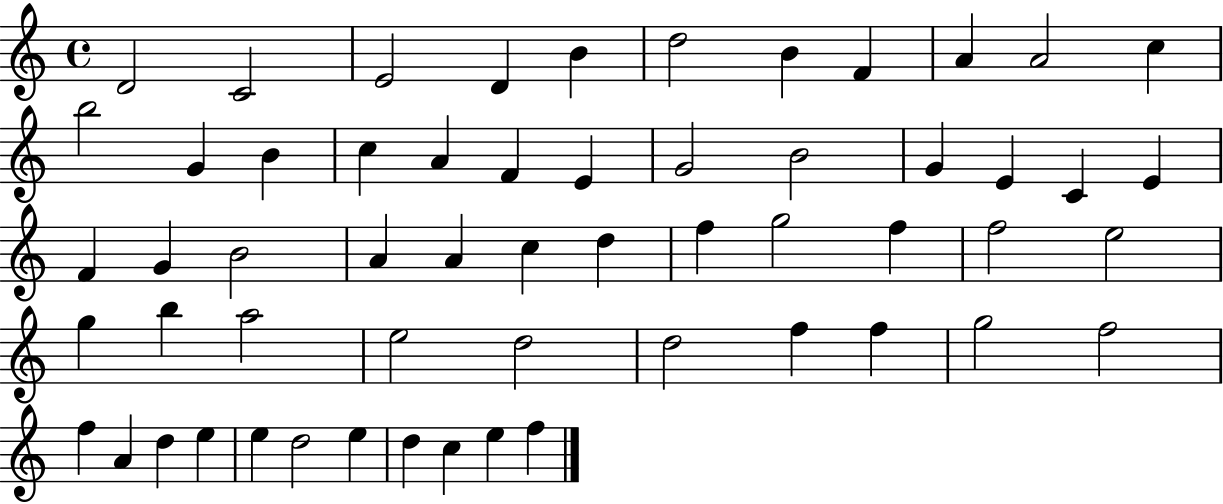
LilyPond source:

{
  \clef treble
  \time 4/4
  \defaultTimeSignature
  \key c \major
  d'2 c'2 | e'2 d'4 b'4 | d''2 b'4 f'4 | a'4 a'2 c''4 | \break b''2 g'4 b'4 | c''4 a'4 f'4 e'4 | g'2 b'2 | g'4 e'4 c'4 e'4 | \break f'4 g'4 b'2 | a'4 a'4 c''4 d''4 | f''4 g''2 f''4 | f''2 e''2 | \break g''4 b''4 a''2 | e''2 d''2 | d''2 f''4 f''4 | g''2 f''2 | \break f''4 a'4 d''4 e''4 | e''4 d''2 e''4 | d''4 c''4 e''4 f''4 | \bar "|."
}